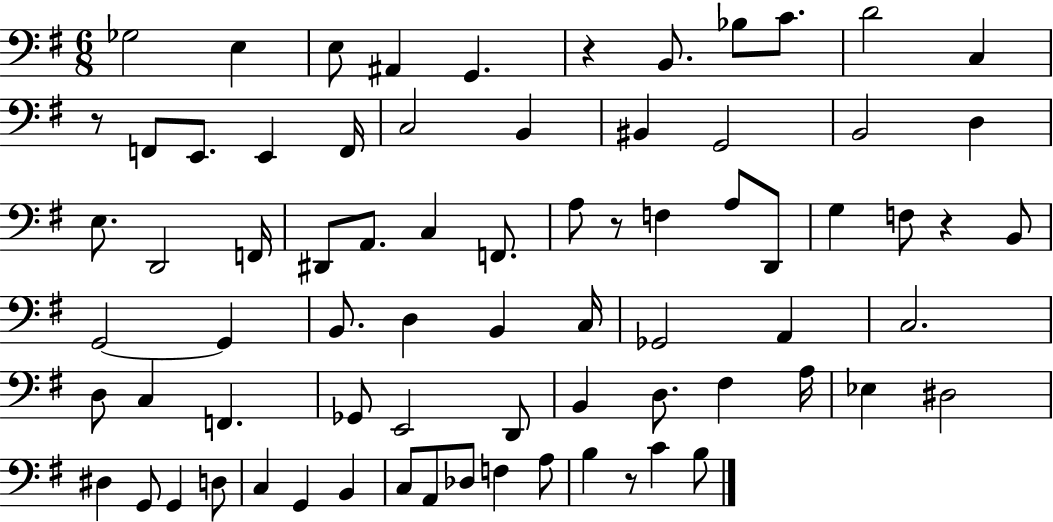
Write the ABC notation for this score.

X:1
T:
M:6/8
L:1/8
K:G clef=bass
_G,4 E,2 | E, ^A,,2 G,,3 | z2 B,,3/2 _B, C3/2 | D4 C,2 |
z =F,, E,,3/2 E,,2 =F,,/2 | C,4 B,,2 | ^B,,2 G,,4 | B,,4 D,2 |
E,3/2 D,,4 =F,,/2 | ^D,, A,,3/2 C,2 =F,,3/2 | A, z =F,2 A, D,, | G,2 =F, z2 B,, |
G,,4- G,,2 | B,,3/2 D,2 B,,2 C,/2 | _G,,4 A,,2 | C,6 |
D, C,2 =F,,3 | _G,, E,,4 D,, | B,,2 D,3/2 F,2 A,/2 | _E,2 ^D,4 |
^D,2 G,, G,,2 =D, | C,2 G,,2 B,,2 | C, A,, _D, =F,2 A, | B,2 z C2 B, |]